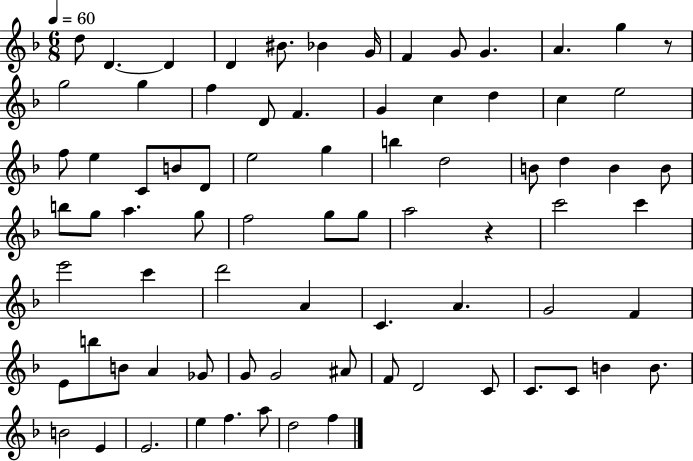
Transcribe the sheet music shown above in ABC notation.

X:1
T:
M:6/8
L:1/8
Q:1/4=60
K:F
d D3- D2 | D2 ^B3/2 _B2 G/2 | F2 G G3 | A3 g2 z |
g4 g2 | f2 D F3 | G2 c2 d2 | c2 e4 |
f e2 C =B D | e4 g2 | =b2 d4 | =B d2 =B2 =B |
=b g a3 g | f4 g g | a4 z2 | c'4 c'2 |
e'4 c'2 | d'4 A2 | C3 A3 | G4 F2 |
E =b =B A2 _G | G G4 ^A | F D4 C | C3/2 C =B2 =B3/2 |
=B4 E2 | E6 | e2 f3 a | d4 f2 |]